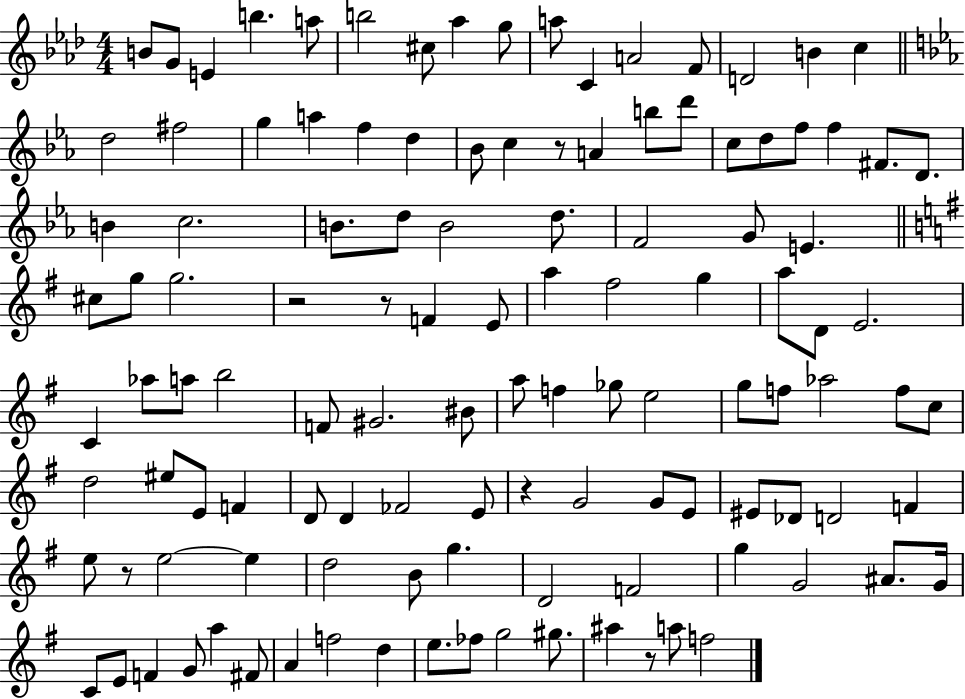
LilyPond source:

{
  \clef treble
  \numericTimeSignature
  \time 4/4
  \key aes \major
  b'8 g'8 e'4 b''4. a''8 | b''2 cis''8 aes''4 g''8 | a''8 c'4 a'2 f'8 | d'2 b'4 c''4 | \break \bar "||" \break \key ees \major d''2 fis''2 | g''4 a''4 f''4 d''4 | bes'8 c''4 r8 a'4 b''8 d'''8 | c''8 d''8 f''8 f''4 fis'8. d'8. | \break b'4 c''2. | b'8. d''8 b'2 d''8. | f'2 g'8 e'4. | \bar "||" \break \key e \minor cis''8 g''8 g''2. | r2 r8 f'4 e'8 | a''4 fis''2 g''4 | a''8 d'8 e'2. | \break c'4 aes''8 a''8 b''2 | f'8 gis'2. bis'8 | a''8 f''4 ges''8 e''2 | g''8 f''8 aes''2 f''8 c''8 | \break d''2 eis''8 e'8 f'4 | d'8 d'4 fes'2 e'8 | r4 g'2 g'8 e'8 | eis'8 des'8 d'2 f'4 | \break e''8 r8 e''2~ e''4 | d''2 b'8 g''4. | d'2 f'2 | g''4 g'2 ais'8. g'16 | \break c'8 e'8 f'4 g'8 a''4 fis'8 | a'4 f''2 d''4 | e''8. fes''8 g''2 gis''8. | ais''4 r8 a''8 f''2 | \break \bar "|."
}